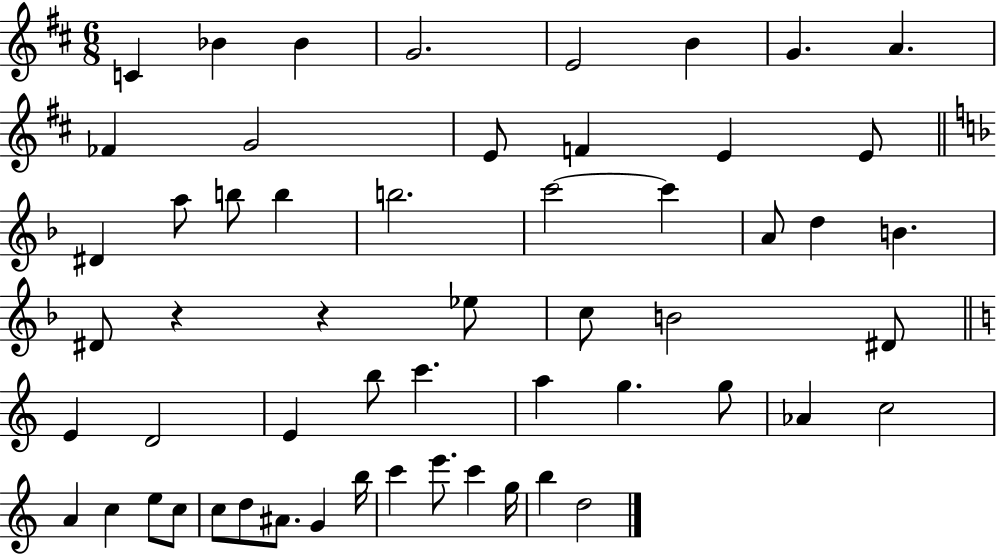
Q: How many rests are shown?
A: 2